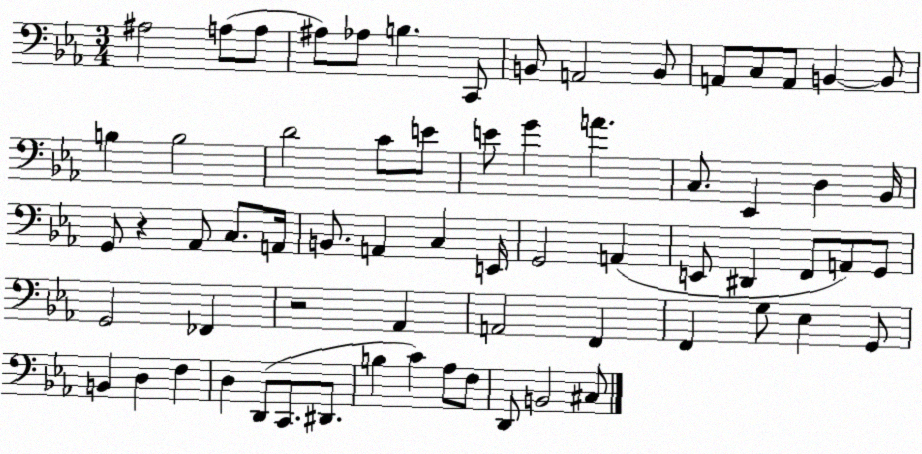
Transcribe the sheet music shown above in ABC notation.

X:1
T:
M:3/4
L:1/8
K:Eb clef=bass
^A,4 (=A, =A, | ^A,) _A, =B,3 C,, | =B,, =A,,4 =B,, | =A,, C, =A,, =B,,2- =B,, |
=B,2 =B,4 | D4 C =E | =E G2 =A3 | C,3/2 E,,2 D,2 B,,/2 |
G,, z2 A,, C,3/2 =A,,/2 | =B,,3/2 =A,,2 C,2 =E,,/2 | G,,4 (=A,,2 | =E,, ^D,,2 F,, =A,,) G,, |
G,,4 _F,,2 | z4 A,,2 | =A,,4 F,,2 | F,,2 G, E,2 G,, |
=B,,2 D,2 F,2 | D,2 (D,, C,,3/2 ^D,,3/2 | =B,2 C2) A, F, | D,, =B,,4 ^C, |]